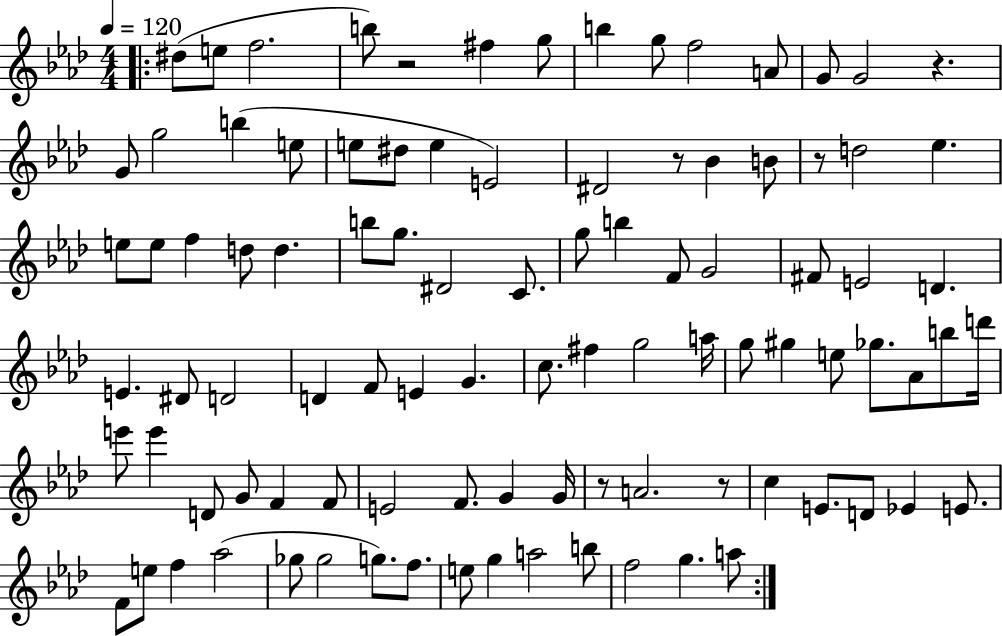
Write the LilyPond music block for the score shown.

{
  \clef treble
  \numericTimeSignature
  \time 4/4
  \key aes \major
  \tempo 4 = 120
  \repeat volta 2 { \bar ".|:" dis''8( e''8 f''2. | b''8) r2 fis''4 g''8 | b''4 g''8 f''2 a'8 | g'8 g'2 r4. | \break g'8 g''2 b''4( e''8 | e''8 dis''8 e''4 e'2) | dis'2 r8 bes'4 b'8 | r8 d''2 ees''4. | \break e''8 e''8 f''4 d''8 d''4. | b''8 g''8. dis'2 c'8. | g''8 b''4 f'8 g'2 | fis'8 e'2 d'4. | \break e'4. dis'8 d'2 | d'4 f'8 e'4 g'4. | c''8. fis''4 g''2 a''16 | g''8 gis''4 e''8 ges''8. aes'8 b''8 d'''16 | \break e'''8 e'''4 d'8 g'8 f'4 f'8 | e'2 f'8. g'4 g'16 | r8 a'2. r8 | c''4 e'8. d'8 ees'4 e'8. | \break f'8 e''8 f''4 aes''2( | ges''8 ges''2 g''8.) f''8. | e''8 g''4 a''2 b''8 | f''2 g''4. a''8 | \break }
}